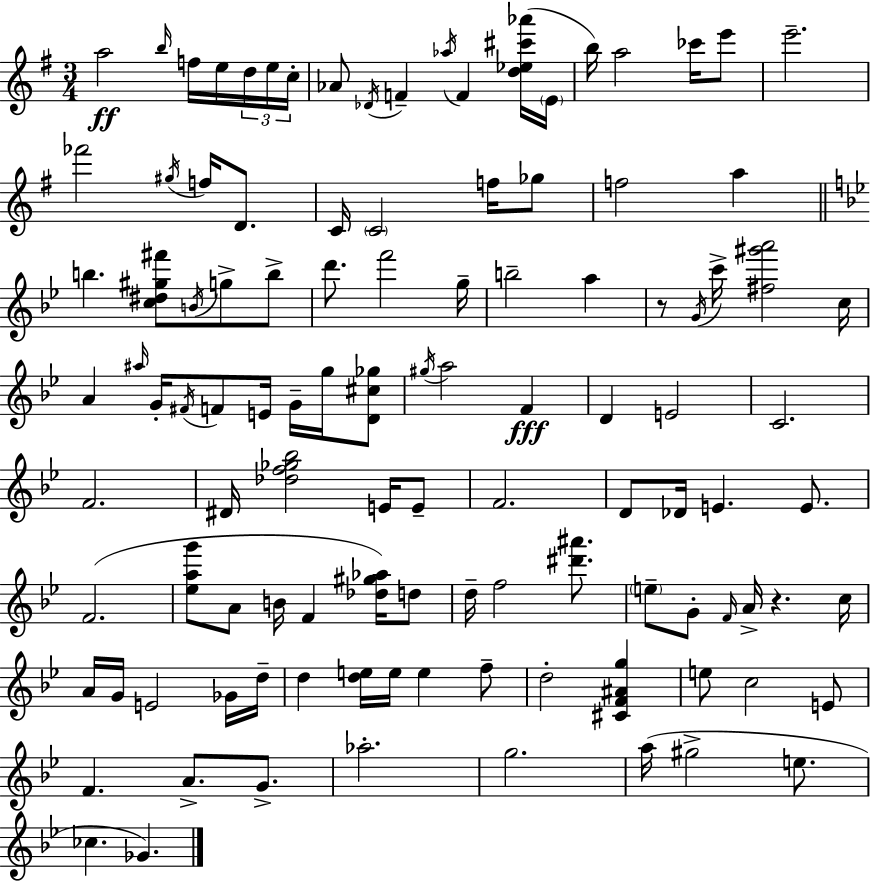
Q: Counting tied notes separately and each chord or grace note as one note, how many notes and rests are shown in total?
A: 110